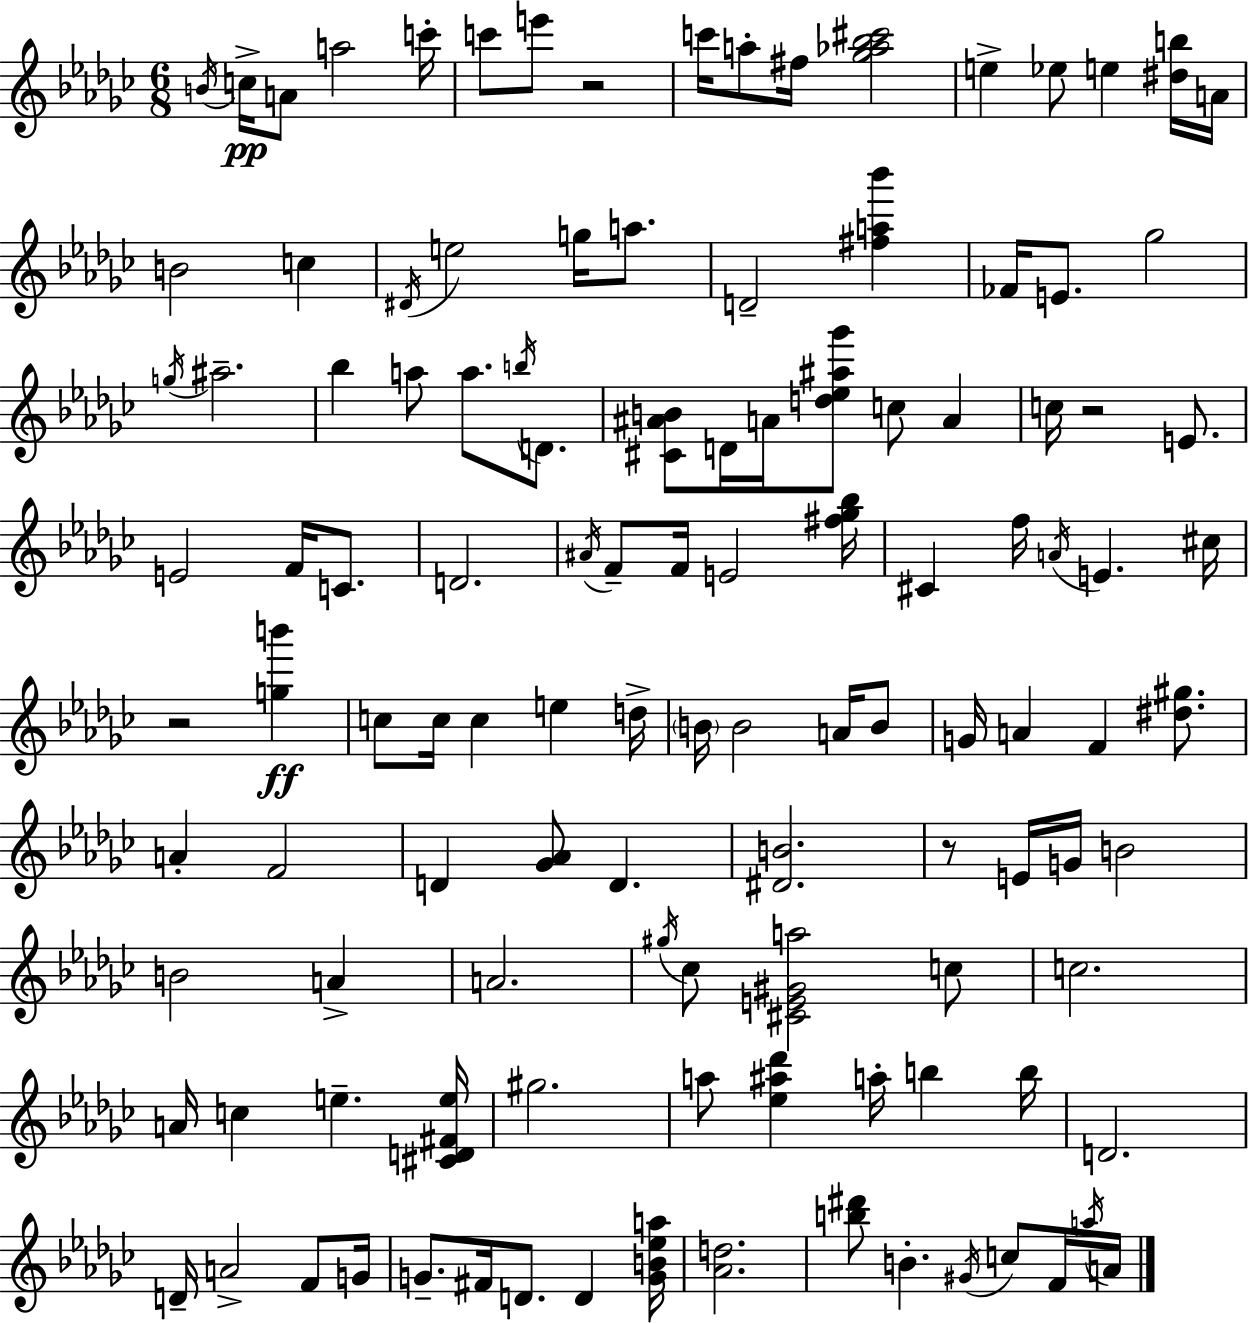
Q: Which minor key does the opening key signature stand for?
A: Eb minor